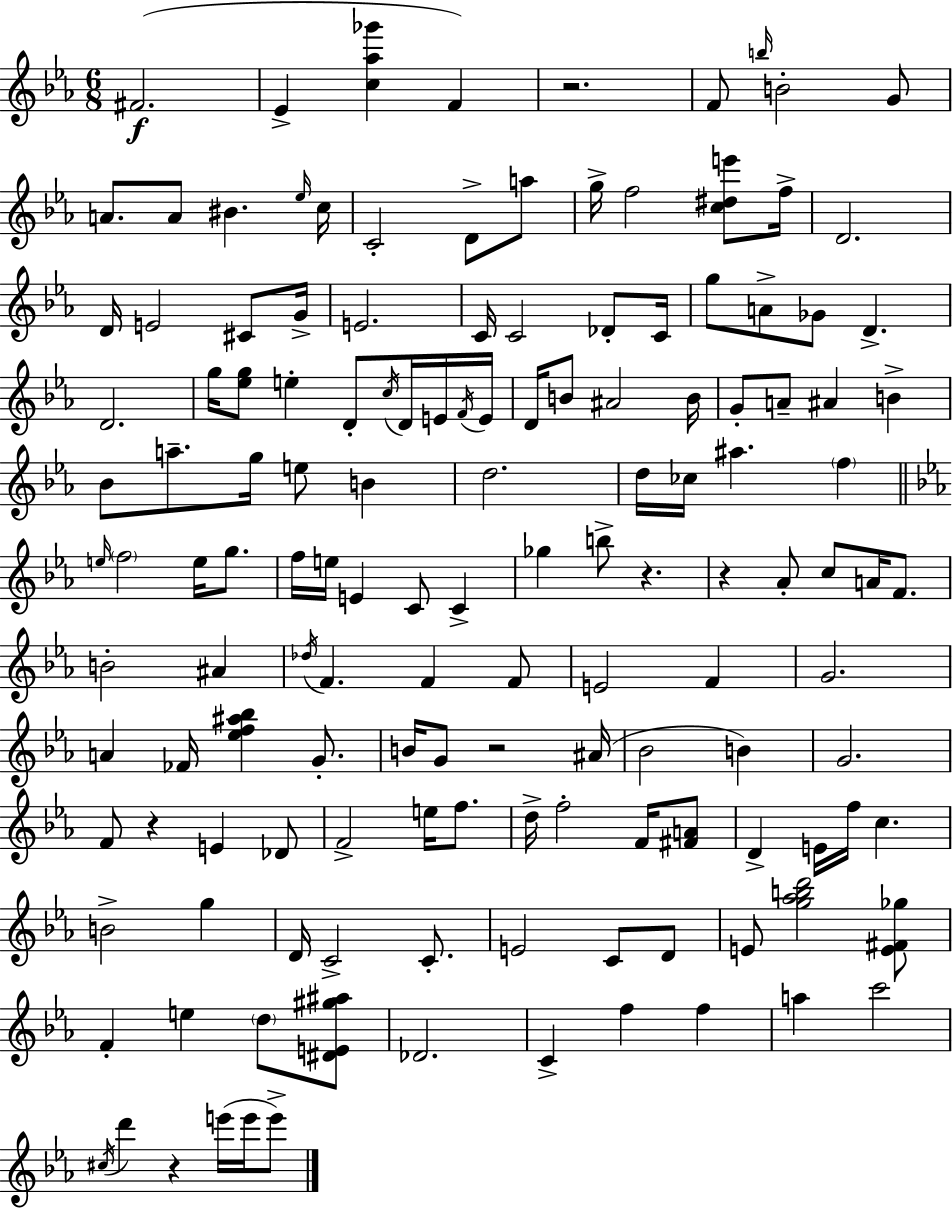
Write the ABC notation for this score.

X:1
T:
M:6/8
L:1/8
K:Cm
(!f!^F6 | !accent!E2 [ca_g']2 F2) | z6 | F {=b/2} .=B4 G |
=A3/2 =A ^B3 {e/2} c/2 | .C4 !accent!D =a | !accent!g/2 f4 [c^d=e'] !accent!f/2 | D6 |
D/2 =E4 ^C !accent!G/2 | =E6 | C/2 C4 ._D C/2 | g !accent!=A _G !accent!D3 |
D6 | g/2 [eg] .=e2 .D {/c/2} D/2 =E/2 {/F/2} =E/2 | D/2 =B ^A4 =B/2 | .G !tenuto!=A ^A2 !accent!=B2 |
B !tenuto!=a3/2 g/2 =e =B2 | d6 | d/2 _c/2 ^a3 f2 ||
K:Cm
{=e/2} f4 =e/2 g3/2 | f/2 =e/2 =E2 C !accent!C2 | _g2 !accent!=b z3 | z2 .A c =A/2 F3/2 |
.=B4 ^A2 | {/_d/2} F3 F2 F | =E4 F2 | G6 |
=A2 _F/2 [e=f^ab]2 .G3/2 | =B/2 G z4 (^A/2 | B4 =B2) | G6 |
F z2 =E2 _D | !accent!F4 =e/2 f3/2 | !accent!d/2 .f4 F/2 [^F=A] | !accent!D2 =E/2 f/2 c3 |
!accent!=B4 g2 | D/2 !accent!C4 .C3/2 | =E4 C D | =E [ga=bd']4 [=E^F_g] |
.F2 =e2 d [^D=E^g^a] | _D6 | !accent!C2 f2 f2 | =a2 c'4 |
{/^c/2} d'2 z2 (=e'/2 =e'/2 !accent!=e') |]